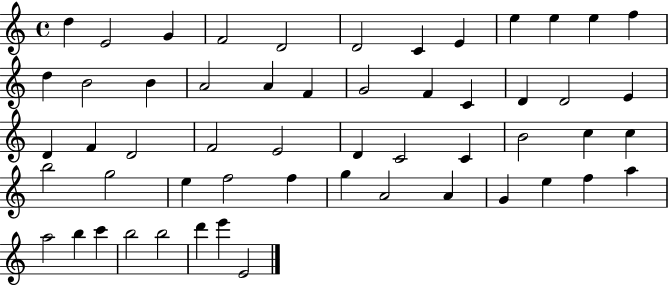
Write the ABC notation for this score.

X:1
T:
M:C
L:1/8
K:C
d2 E4 G2 | F4 D4 | D4 C2 E2 | e2 e2 e2 f2 |
d2 B4 B2 | A4 A2 F2 | G4 F2 C2 | D2 D4 E2 |
D2 F2 D4 | F4 E4 | D2 C4 C2 | B4 c2 c2 |
b4 g4 | e2 f4 f2 | g2 A4 A2 | G2 e2 f2 a2 |
a4 b2 c'2 | b4 b4 | d'2 e'2 E4 |]